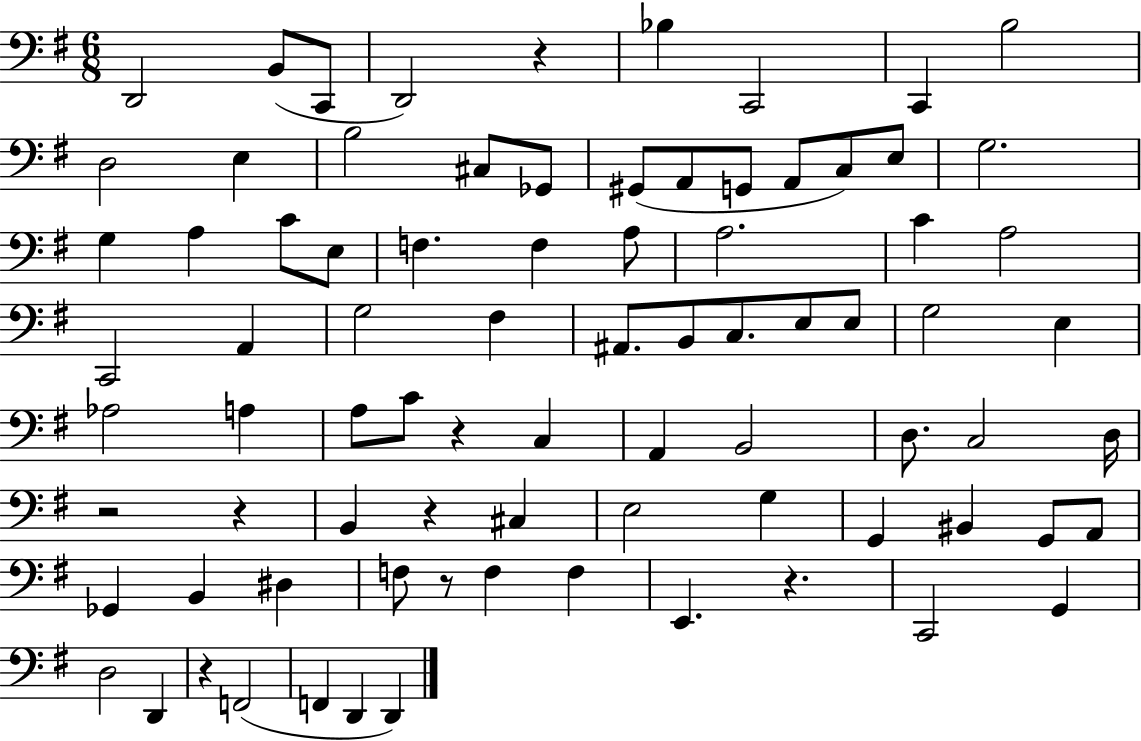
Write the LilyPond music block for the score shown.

{
  \clef bass
  \numericTimeSignature
  \time 6/8
  \key g \major
  d,2 b,8( c,8 | d,2) r4 | bes4 c,2 | c,4 b2 | \break d2 e4 | b2 cis8 ges,8 | gis,8( a,8 g,8 a,8 c8) e8 | g2. | \break g4 a4 c'8 e8 | f4. f4 a8 | a2. | c'4 a2 | \break c,2 a,4 | g2 fis4 | ais,8. b,8 c8. e8 e8 | g2 e4 | \break aes2 a4 | a8 c'8 r4 c4 | a,4 b,2 | d8. c2 d16 | \break r2 r4 | b,4 r4 cis4 | e2 g4 | g,4 bis,4 g,8 a,8 | \break ges,4 b,4 dis4 | f8 r8 f4 f4 | e,4. r4. | c,2 g,4 | \break d2 d,4 | r4 f,2( | f,4 d,4 d,4) | \bar "|."
}